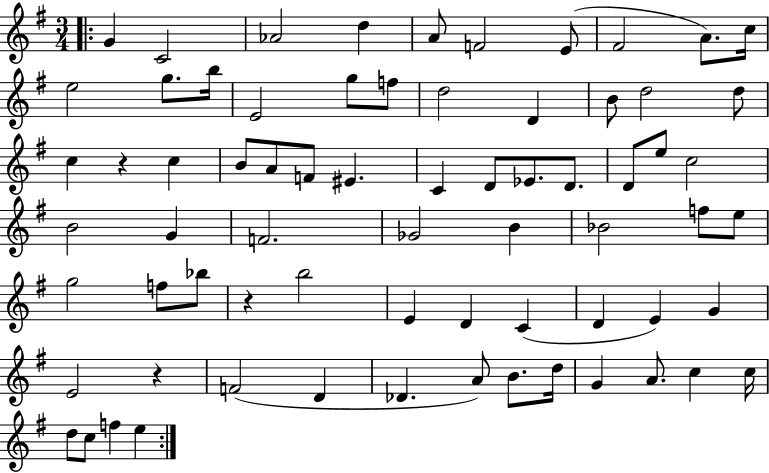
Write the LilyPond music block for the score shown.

{
  \clef treble
  \numericTimeSignature
  \time 3/4
  \key g \major
  \repeat volta 2 { \bar ".|:" g'4 c'2 | aes'2 d''4 | a'8 f'2 e'8( | fis'2 a'8.) c''16 | \break e''2 g''8. b''16 | e'2 g''8 f''8 | d''2 d'4 | b'8 d''2 d''8 | \break c''4 r4 c''4 | b'8 a'8 f'8 eis'4. | c'4 d'8 ees'8. d'8. | d'8 e''8 c''2 | \break b'2 g'4 | f'2. | ges'2 b'4 | bes'2 f''8 e''8 | \break g''2 f''8 bes''8 | r4 b''2 | e'4 d'4 c'4( | d'4 e'4) g'4 | \break e'2 r4 | f'2( d'4 | des'4. a'8) b'8. d''16 | g'4 a'8. c''4 c''16 | \break d''8 c''8 f''4 e''4 | }
}